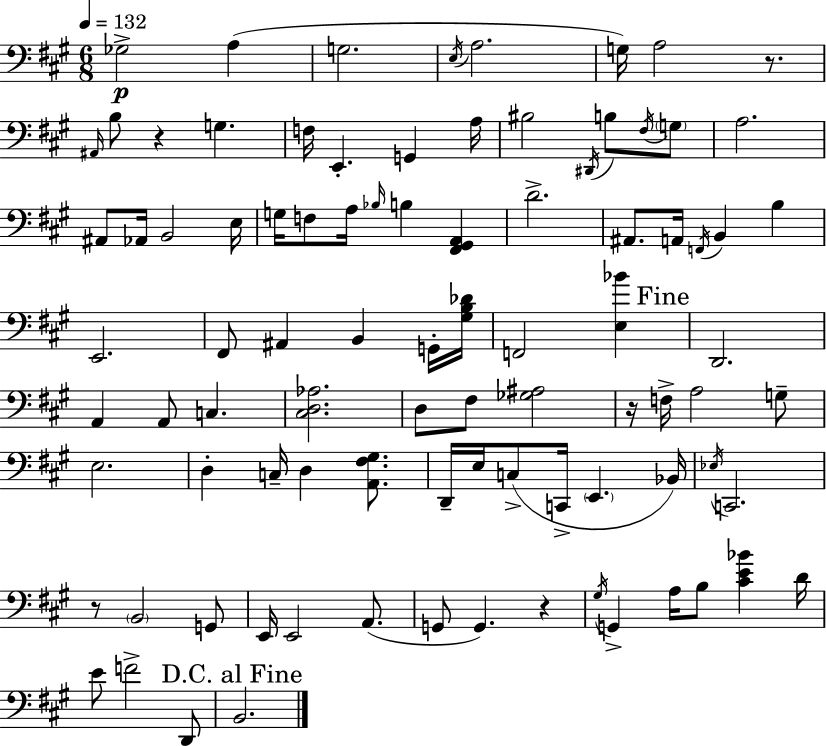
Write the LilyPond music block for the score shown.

{
  \clef bass
  \numericTimeSignature
  \time 6/8
  \key a \major
  \tempo 4 = 132
  ges2->\p a4( | g2. | \acciaccatura { e16 } a2. | g16) a2 r8. | \break \grace { ais,16 } b8 r4 g4. | f16 e,4.-. g,4 a16 | bis2 \acciaccatura { dis,16 } b8 \acciaccatura { fis16 } \parenthesize g8 | a2. | \break ais,8 aes,16 b,2 e16 | g16 f8 a16 \grace { bes16 } b4 <fis, gis, a,>4 | d'2.-> | ais,8. a,16 \acciaccatura { f,16 } b,4 b4 | \break e,2. | fis,8 ais,4 b,4 g,16-. <gis b des'>16 | f,2 <e bes'>4 | \once \override Score.RehearsalMark.break-visibility = #begin-of-line-invisible \once \override Score.RehearsalMark.self-alignment-X = #RIGHT \mark "Fine" d,2. | \break a,4 a,8 c4. | <cis d aes>2. | d8 fis8 <ges ais>2 | r16 f16-> a2 g8-- | \break e2. | d4-. c16-- d4 <a, fis gis>8. | d,16-- e16 c8->( c,16-> \parenthesize e,4. bes,16) | \acciaccatura { ees16 } c,2. | \break r8 \parenthesize b,2 g,8 | e,16 e,2 a,8.( | g,8 g,4.) r4 | \acciaccatura { gis16 } g,4-> a16 b8 <cis' e' bes'>4 d'16 | \break e'8 f'2-> d,8 | b,2. | \once \override Score.RehearsalMark.break-visibility = #begin-of-line-invisible \once \override Score.RehearsalMark.self-alignment-X = #RIGHT \mark "D.C. al Fine" \bar "|."
}